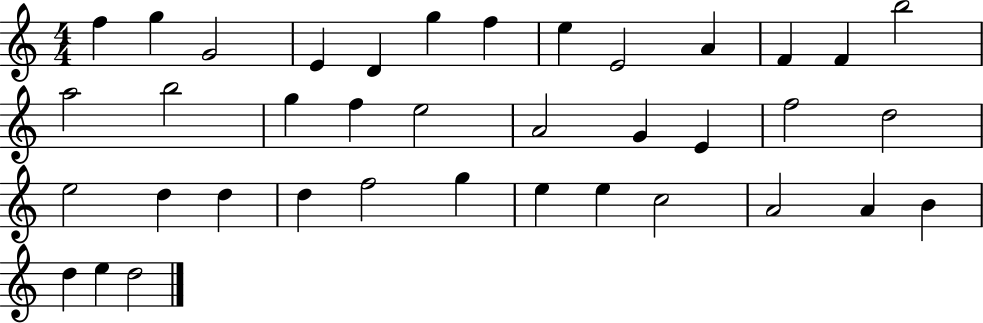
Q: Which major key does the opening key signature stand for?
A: C major